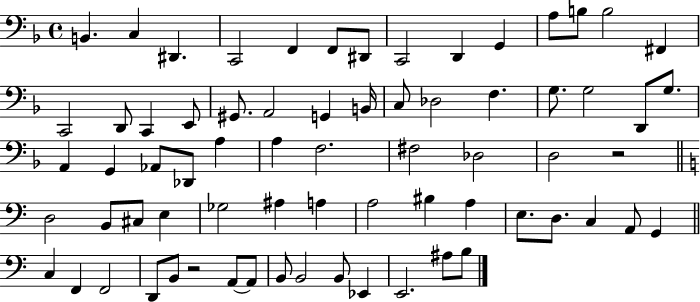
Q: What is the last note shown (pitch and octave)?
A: B3